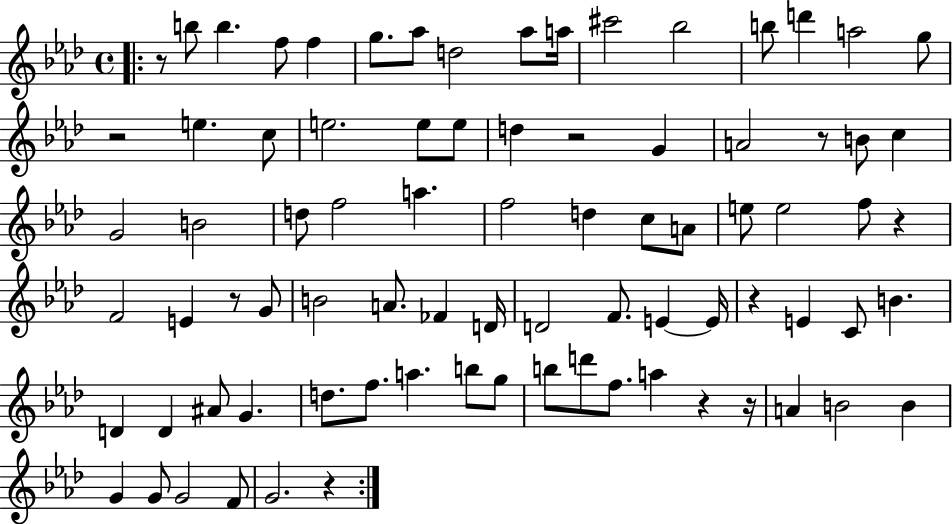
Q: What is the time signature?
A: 4/4